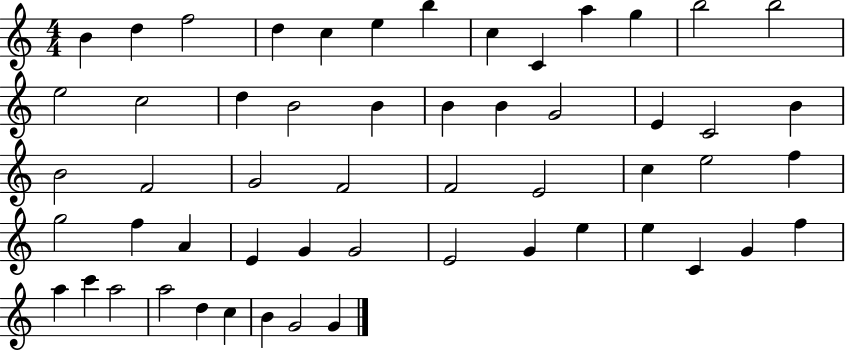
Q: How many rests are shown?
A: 0